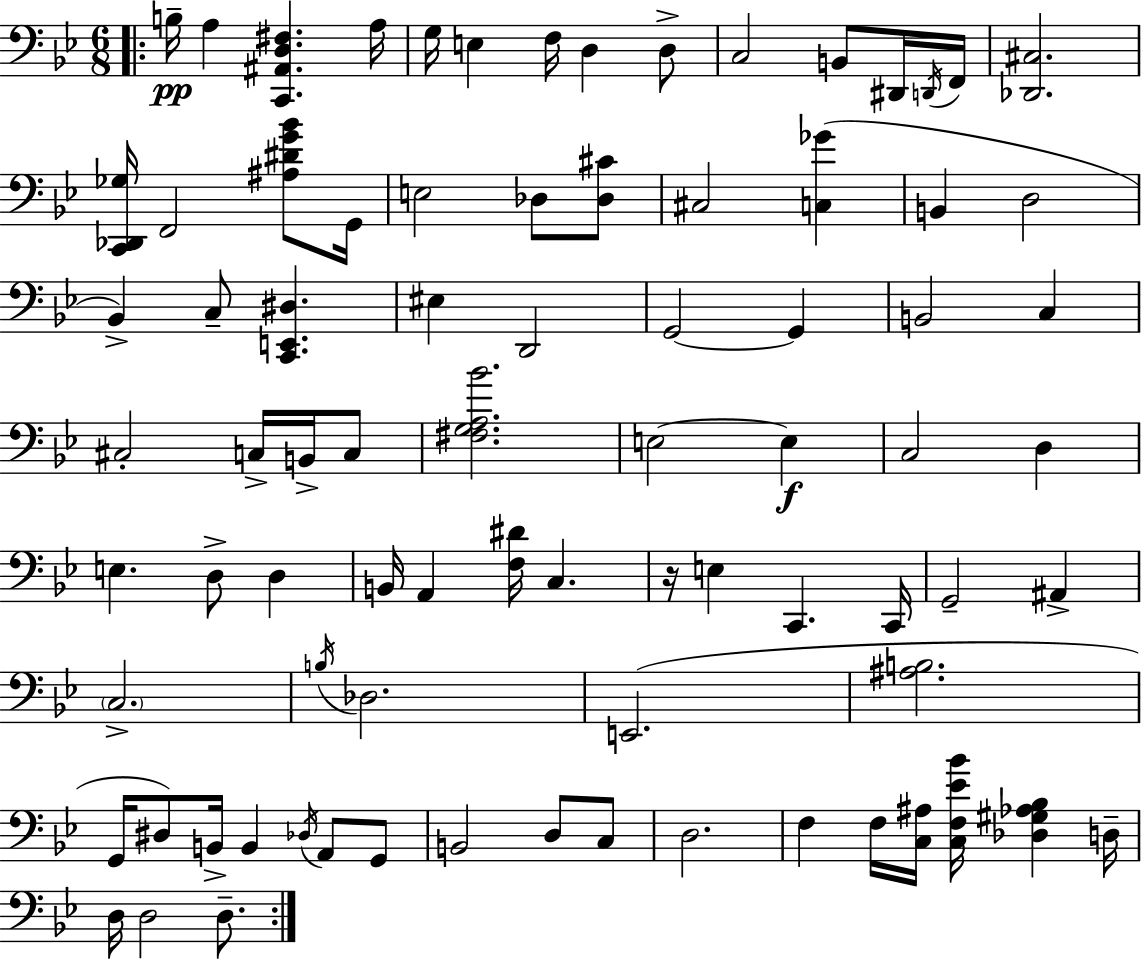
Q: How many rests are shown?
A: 1